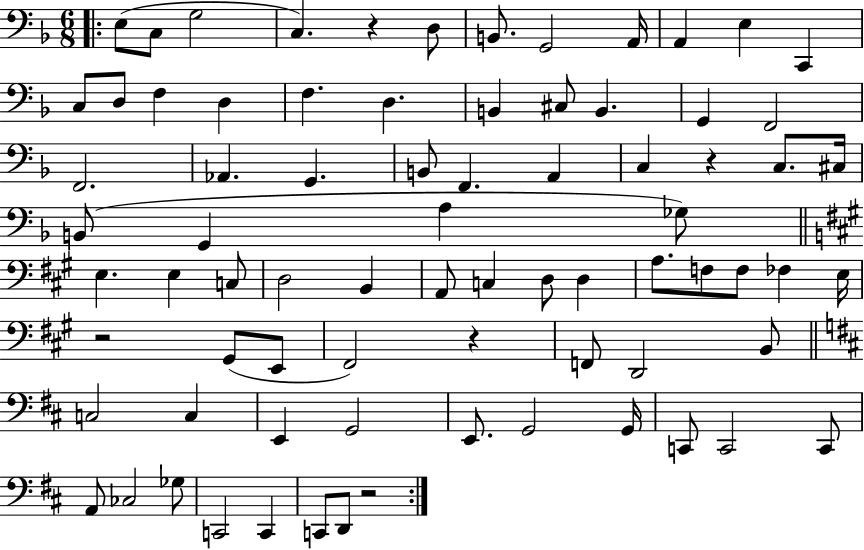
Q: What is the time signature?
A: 6/8